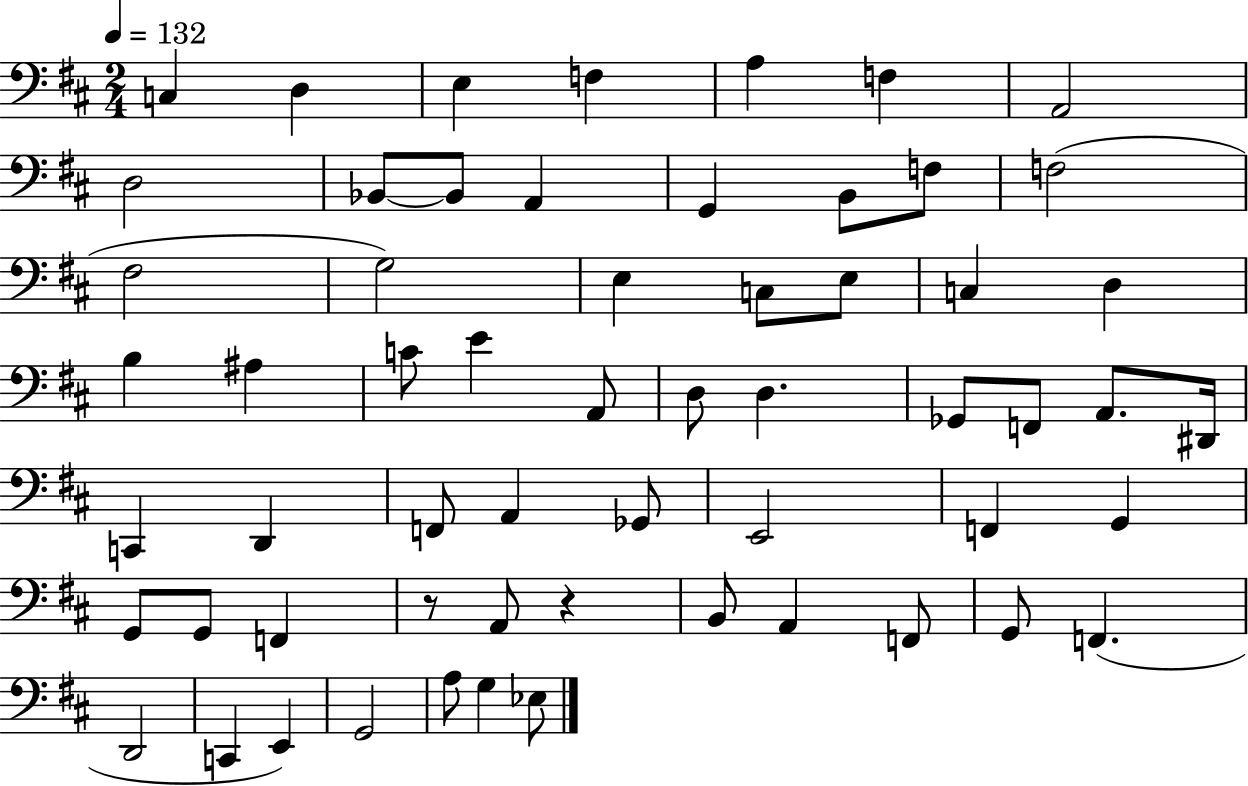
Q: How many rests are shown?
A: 2